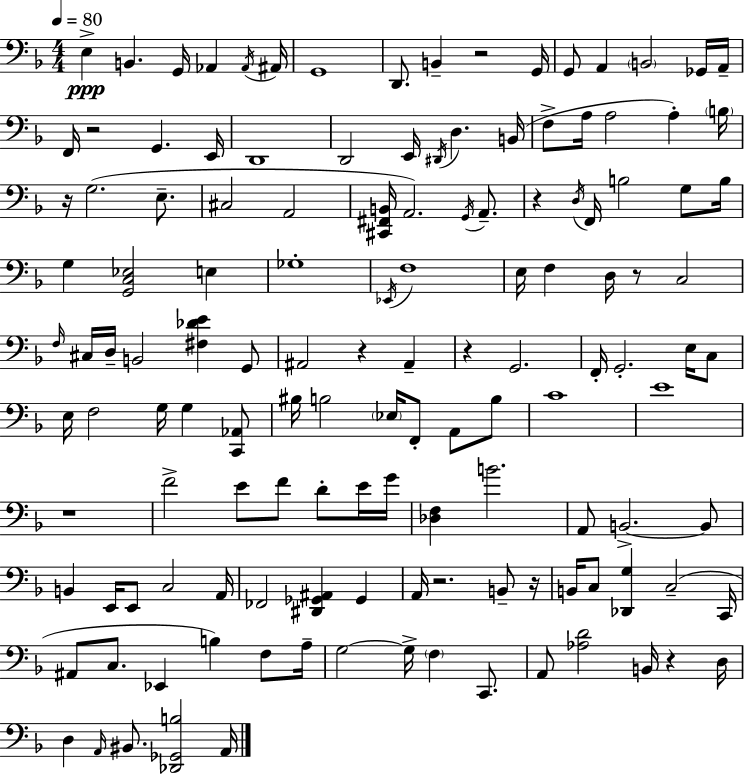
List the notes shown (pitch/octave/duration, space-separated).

E3/q B2/q. G2/s Ab2/q {Ab2/s} A#2/s G2/w D2/e. B2/q R/h G2/s G2/e A2/q B2/h Gb2/s A2/s F2/s R/h G2/q. E2/s D2/w D2/h E2/s {D#2/s} D3/q. B2/s F3/e A3/s A3/h A3/q B3/s R/s G3/h. E3/e. C#3/h A2/h [C#2,F#2,B2]/s A2/h. {G2/s} A2/e. R/q {D3/s} F2/s B3/h G3/e B3/s G3/q [G2,C3,Eb3]/h E3/q Gb3/w {Eb2/s} F3/w E3/s F3/q D3/s R/e C3/h {F3/s} C#3/s D3/s B2/h [F#3,Db4,E4]/q G2/e A#2/h R/q A#2/q R/q G2/h. F2/s G2/h. E3/s C3/e E3/s F3/h G3/s G3/q [C2,Ab2]/e B#3/s B3/h Eb3/s F2/e A2/e B3/e C4/w E4/w R/w F4/h E4/e F4/e D4/e E4/s G4/s [Db3,F3]/q B4/h. A2/e B2/h. B2/e B2/q E2/s E2/e C3/h A2/s Fb2/h [D#2,Gb2,A#2]/q Gb2/q A2/s R/h. B2/e R/s B2/s C3/e [Db2,G3]/q C3/h C2/s A#2/e C3/e. Eb2/q B3/q F3/e A3/s G3/h G3/s F3/q C2/e. A2/e [Ab3,D4]/h B2/s R/q D3/s D3/q {A2/s} B#2/e. [Db2,Gb2,B3]/h A2/s